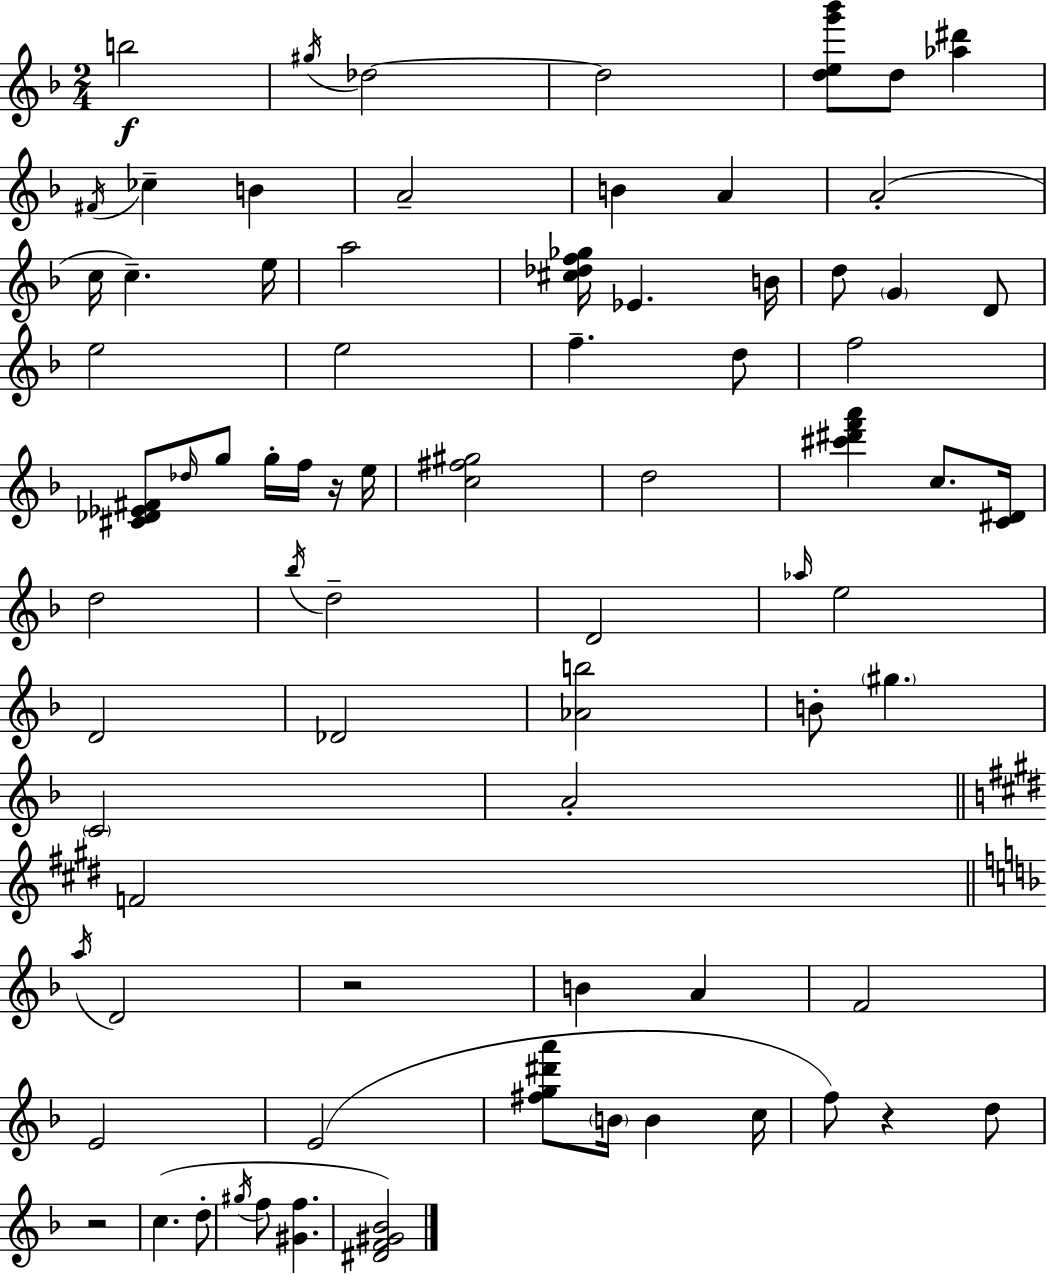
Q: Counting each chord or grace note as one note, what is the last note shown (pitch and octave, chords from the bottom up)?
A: [D#4,F4,G#4,Bb4]